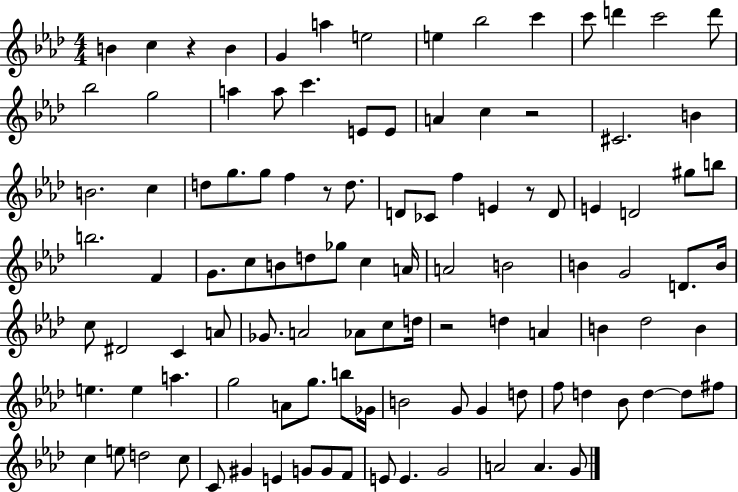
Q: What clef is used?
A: treble